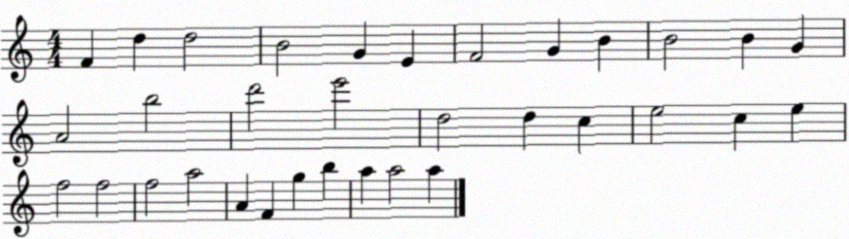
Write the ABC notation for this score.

X:1
T:
M:4/4
L:1/8
K:C
F2 d2 d4 | B4 G2 E2 | F4 G2 B2 | B4 B2 G2 |
A4 b4 | d'4 e'4 | d4 d2 c2 | e4 c2 e2 |
f4 f4 | f4 a4 | A2 F2 g2 b2 | a2 a4 a2 |]